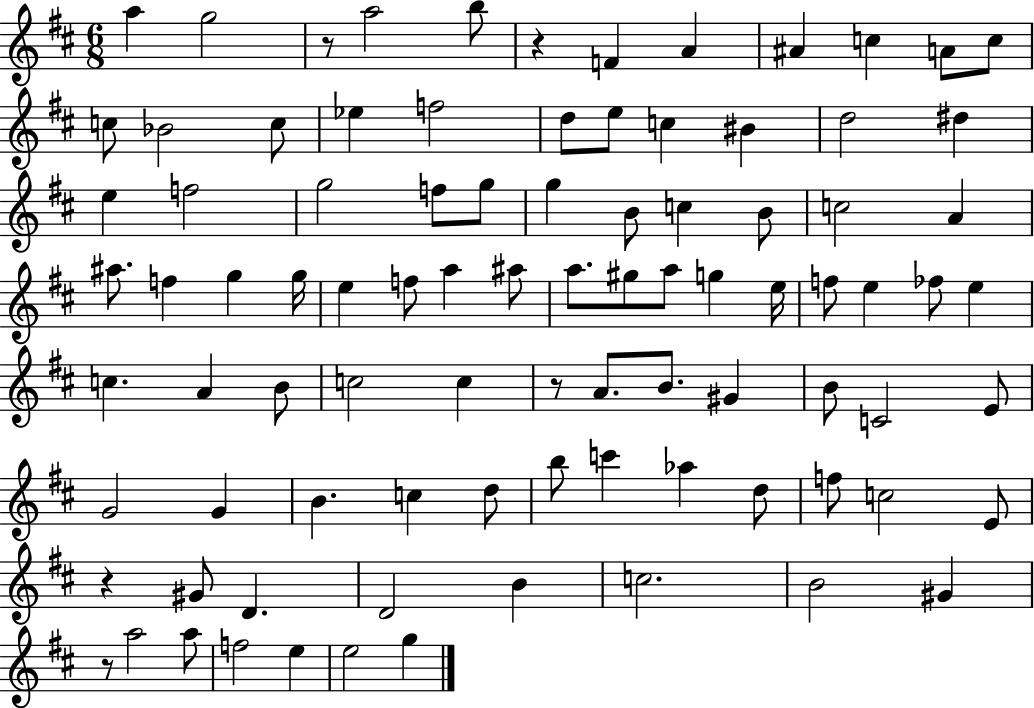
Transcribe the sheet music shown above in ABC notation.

X:1
T:
M:6/8
L:1/8
K:D
a2 g4 | z a4 b | z2 =F2 A2 | ^A2 =c2 =A =c |
=c _B4 =c | _e2 =f4 | d e =c2 ^B2 | d4 ^d2 |
e2 =f4 | g4 =f g | g2 B =c2 B | =c4 A2 |
^a3/2 =f2 g2 g/2 | e2 =f a2 ^a | a3/2 ^g a =g2 e/2 | =f e2 _f e2 |
=c3 A2 B | =c4 =c2 | z A3/2 B3/2 ^G2 | B =C4 E |
G4 G2 | B3 =c2 d | b =c'2 _a2 d | =f =c4 E |
z2 ^G D3 | D4 B2 | =c6 | B4 ^G2 |
z a4 a | =f4 e2 | e4 g2 |]